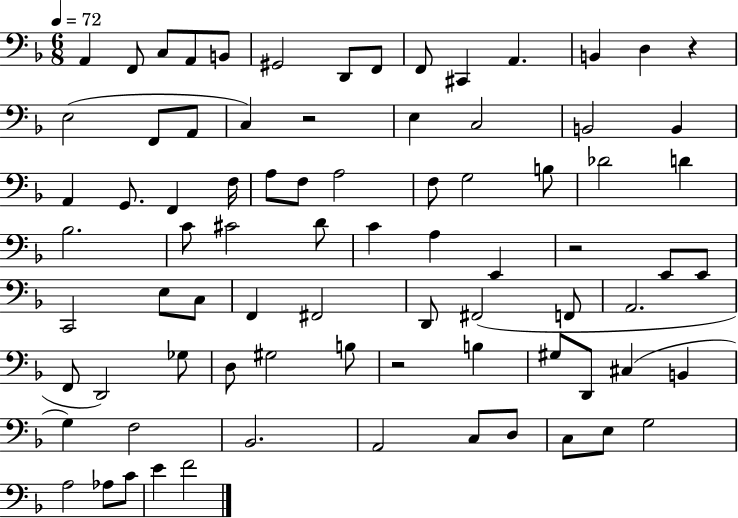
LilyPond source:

{
  \clef bass
  \numericTimeSignature
  \time 6/8
  \key f \major
  \tempo 4 = 72
  a,4 f,8 c8 a,8 b,8 | gis,2 d,8 f,8 | f,8 cis,4 a,4. | b,4 d4 r4 | \break e2( f,8 a,8 | c4) r2 | e4 c2 | b,2 b,4 | \break a,4 g,8. f,4 f16 | a8 f8 a2 | f8 g2 b8 | des'2 d'4 | \break bes2. | c'8 cis'2 d'8 | c'4 a4 e,4 | r2 e,8 e,8 | \break c,2 e8 c8 | f,4 fis,2 | d,8 fis,2( f,8 | a,2. | \break f,8 d,2) ges8 | d8 gis2 b8 | r2 b4 | gis8 d,8 cis4( b,4 | \break g4) f2 | bes,2. | a,2 c8 d8 | c8 e8 g2 | \break a2 aes8 c'8 | e'4 f'2 | \bar "|."
}